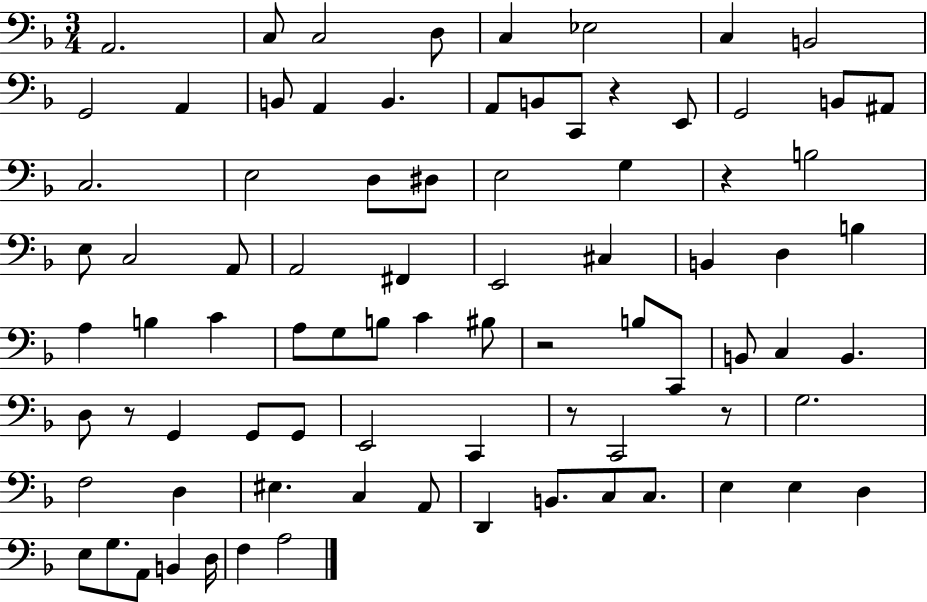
A2/h. C3/e C3/h D3/e C3/q Eb3/h C3/q B2/h G2/h A2/q B2/e A2/q B2/q. A2/e B2/e C2/e R/q E2/e G2/h B2/e A#2/e C3/h. E3/h D3/e D#3/e E3/h G3/q R/q B3/h E3/e C3/h A2/e A2/h F#2/q E2/h C#3/q B2/q D3/q B3/q A3/q B3/q C4/q A3/e G3/e B3/e C4/q B#3/e R/h B3/e C2/e B2/e C3/q B2/q. D3/e R/e G2/q G2/e G2/e E2/h C2/q R/e C2/h R/e G3/h. F3/h D3/q E#3/q. C3/q A2/e D2/q B2/e. C3/e C3/e. E3/q E3/q D3/q E3/e G3/e. A2/e B2/q D3/s F3/q A3/h